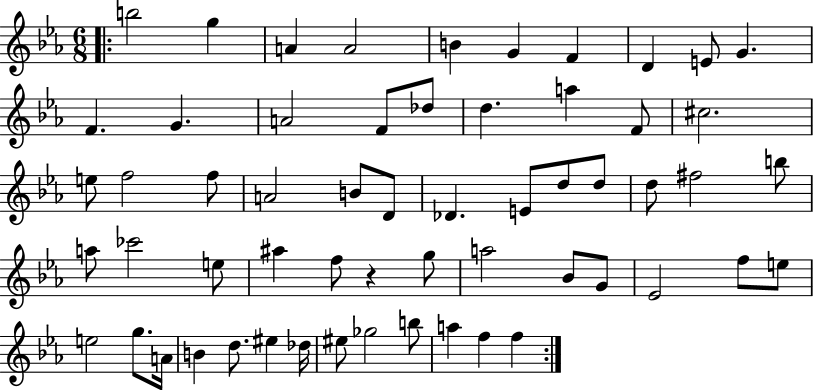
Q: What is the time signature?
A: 6/8